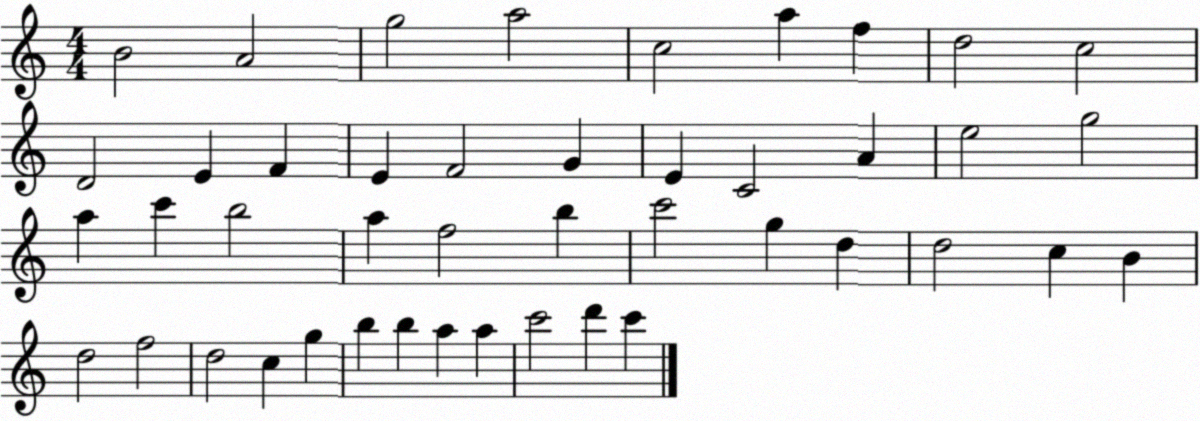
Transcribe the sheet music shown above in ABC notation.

X:1
T:
M:4/4
L:1/8
K:C
B4 A4 | g4 a4 | c4 a2 f2 | d4 c4 |
D4 E2 F2 | E2 F4 G2 | E2 C4 A2 | e4 g4 |
a2 c'2 b4 | a2 f4 b2 | c'4 g2 d2 | d4 c2 B2 |
d4 f4 | d4 c2 g2 | b2 b2 a2 a2 | c'4 d'2 c'2 |]